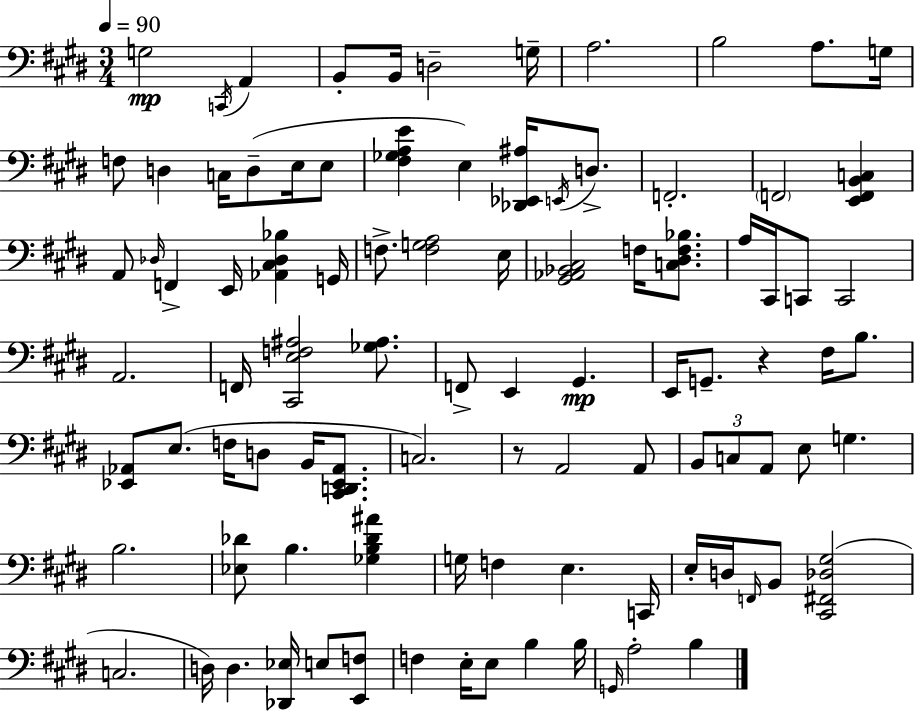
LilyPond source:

{
  \clef bass
  \numericTimeSignature
  \time 3/4
  \key e \major
  \tempo 4 = 90
  g2\mp \acciaccatura { c,16 } a,4 | b,8-. b,16 d2-- g16-- | a2. | b2 a8. g16 | \break f8 d4 c16 d8--( e16 e8 | <fis ges a e'>4 e4) <des, ees, ais>16 \acciaccatura { e,16 } d8.-> | f,2.-. | \parenthesize f,2 <e, f, b, c>4 | \break a,8 \grace { des16 } f,4-> e,16 <aes, cis des bes>4 g,16 | f8.-> <f g a>2 e16 | <gis, aes, bes, cis>2 f16 <c dis f bes>8. | a16 cis,16 c,8 c,2 | \break a,2. | f,16 <cis, e f ais>2 <ges ais>8. | f,8-> e,4 gis,4.\mp | e,16 g,8.-- r4 fis16 b8. | \break <ees, aes,>8 e8.( f16 d8 b,16 <cis, d, ees, aes,>8. | c2.) | r8 a,2 a,8 | \tuplet 3/2 { b,8 c8 a,8 } e8 g4. | \break b2. | <ees des'>8 b4. <ges b des' ais'>4 | g16 f4 e4. c,16 | e16-. d16 \grace { f,16 } b,8 <cis, fis, des gis>2( | \break c2. | d16) d4. <des, ees>16 e8 <e, f>8 | f4 e16-. e8 b4 b16 | \grace { g,16 } a2-. b4 | \break \bar "|."
}